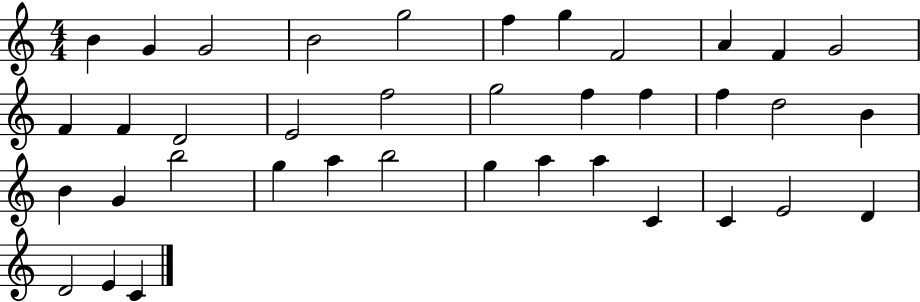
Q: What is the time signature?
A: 4/4